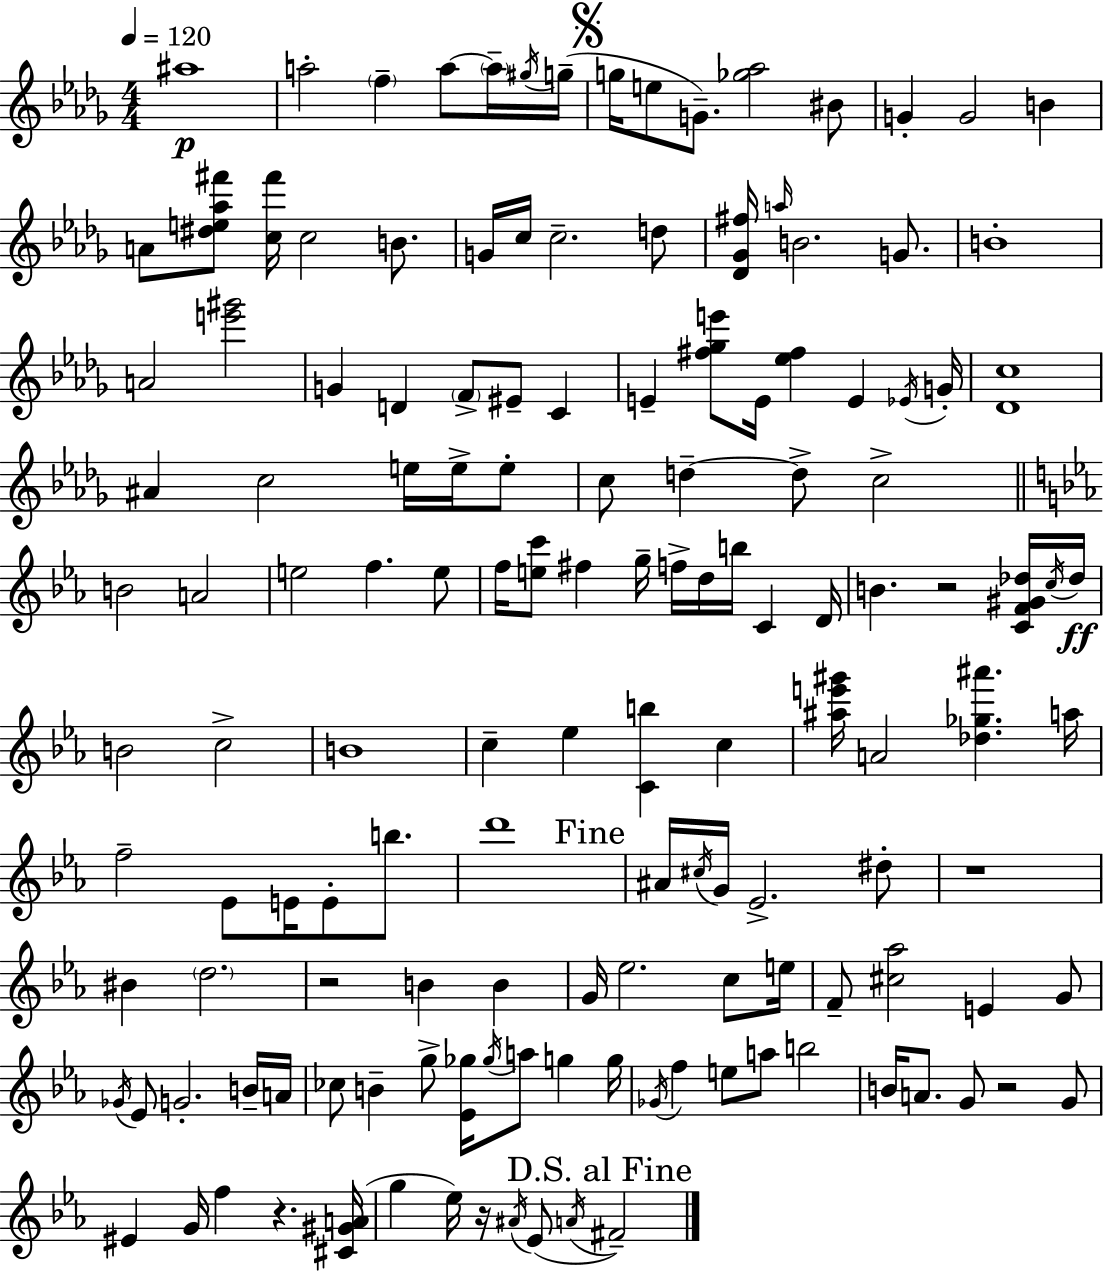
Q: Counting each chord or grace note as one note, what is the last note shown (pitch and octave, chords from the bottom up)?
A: F#4